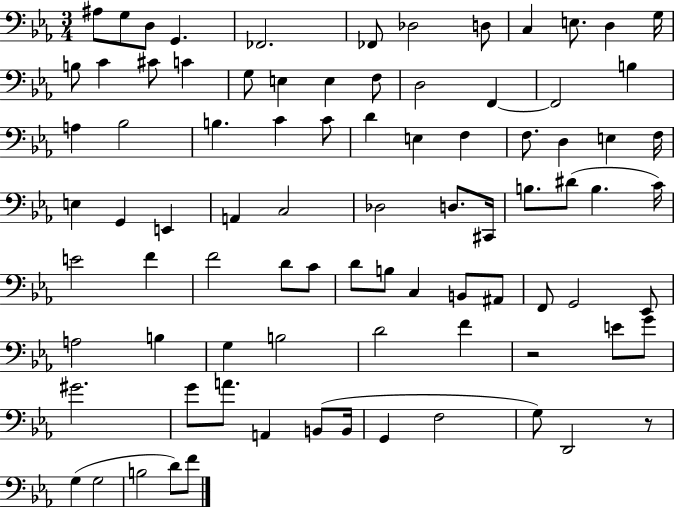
A#3/e G3/e D3/e G2/q. Fb2/h. Fb2/e Db3/h D3/e C3/q E3/e. D3/q G3/s B3/e C4/q C#4/e C4/q G3/e E3/q E3/q F3/e D3/h F2/q F2/h B3/q A3/q Bb3/h B3/q. C4/q C4/e D4/q E3/q F3/q F3/e. D3/q E3/q F3/s E3/q G2/q E2/q A2/q C3/h Db3/h D3/e. C#2/s B3/e. D#4/e B3/q. C4/s E4/h F4/q F4/h D4/e C4/e D4/e B3/e C3/q B2/e A#2/e F2/e G2/h Eb2/e A3/h B3/q G3/q B3/h D4/h F4/q R/h E4/e G4/e G#4/h. G4/e A4/e. A2/q B2/e B2/s G2/q F3/h G3/e D2/h R/e G3/q G3/h B3/h D4/e F4/e